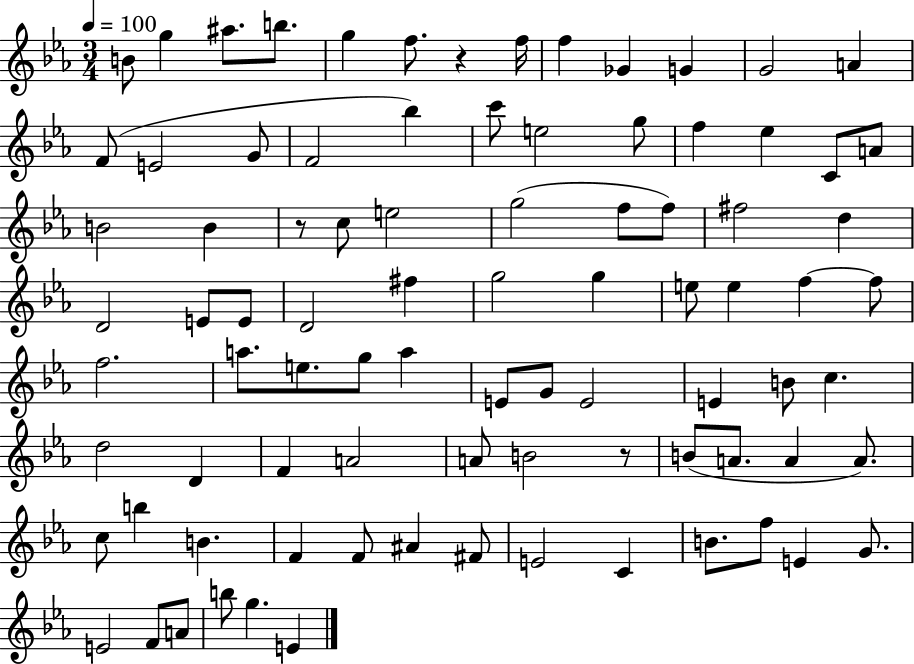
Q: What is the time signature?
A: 3/4